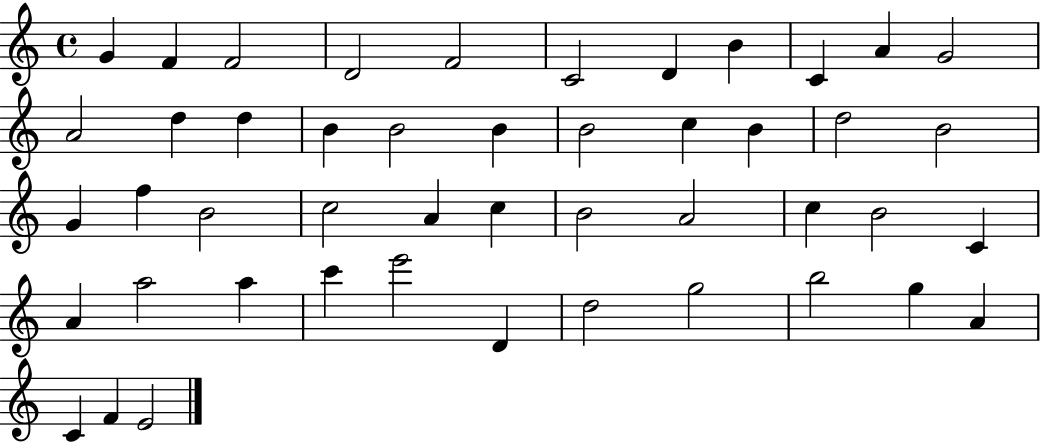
G4/q F4/q F4/h D4/h F4/h C4/h D4/q B4/q C4/q A4/q G4/h A4/h D5/q D5/q B4/q B4/h B4/q B4/h C5/q B4/q D5/h B4/h G4/q F5/q B4/h C5/h A4/q C5/q B4/h A4/h C5/q B4/h C4/q A4/q A5/h A5/q C6/q E6/h D4/q D5/h G5/h B5/h G5/q A4/q C4/q F4/q E4/h